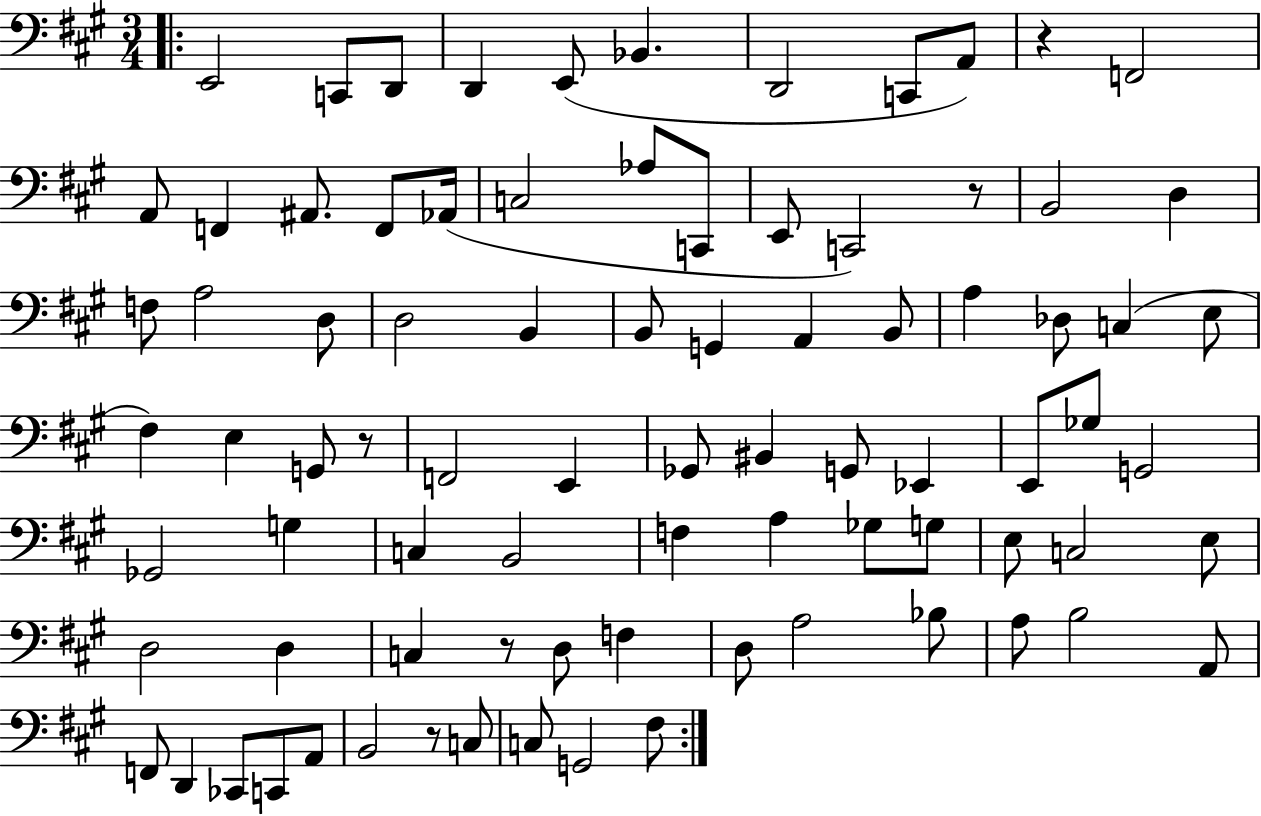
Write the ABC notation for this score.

X:1
T:
M:3/4
L:1/8
K:A clef=bass
|: E,,4 =C,, D,, | D,,2 (E,, _B,,3 | D,,4 =C,, A,,) | z2 =F,,4 |
A,, =F,,2 ^A,,3/2 =F,, (_A,,/2 | =C,4 _A, =C,, | E,, =C,,4) z | B,,4 D,2 |
=F, A,4 D, | D,4 B,,2 | B,, =G,,2 A,,2 B,, | A,2 _D, (=C,2 E, |
F,2) E,2 =G,, z | =F,,4 E,,2 | _G,, ^B,,2 =G,, _E,,2 | E,, _G, =G,,4 |
_G,,4 =G,2 | =C,2 B,,4 | =F,2 A,2 _G, =G, | E, =C,4 E, |
D,4 D,2 | =C,2 z D, =F,2 | D, A,4 _B, | A, B,4 A,, |
=F,, D,,2 _C,, =C,, A,, | B,,4 z =C, | =C, =G,,4 F, :|